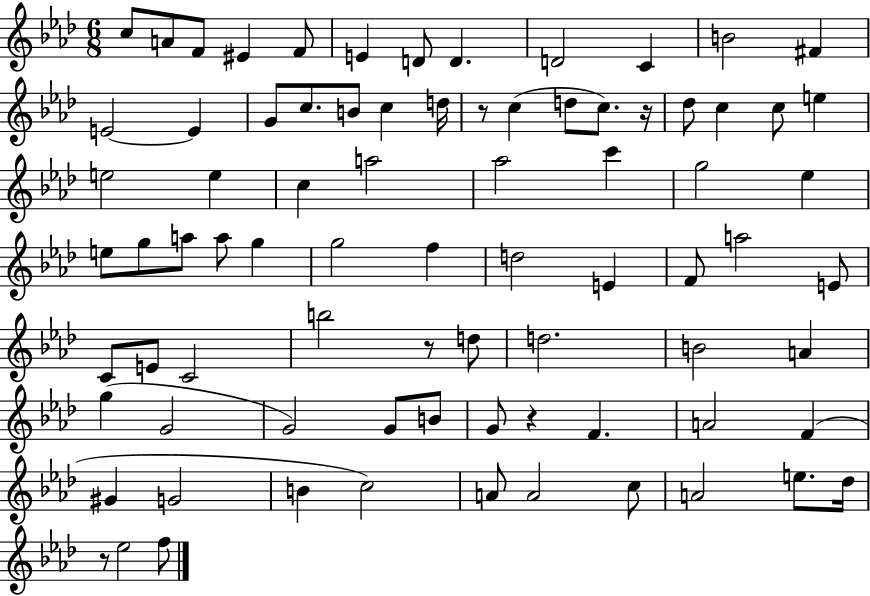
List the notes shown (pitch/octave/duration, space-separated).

C5/e A4/e F4/e E#4/q F4/e E4/q D4/e D4/q. D4/h C4/q B4/h F#4/q E4/h E4/q G4/e C5/e. B4/e C5/q D5/s R/e C5/q D5/e C5/e. R/s Db5/e C5/q C5/e E5/q E5/h E5/q C5/q A5/h Ab5/h C6/q G5/h Eb5/q E5/e G5/e A5/e A5/e G5/q G5/h F5/q D5/h E4/q F4/e A5/h E4/e C4/e E4/e C4/h B5/h R/e D5/e D5/h. B4/h A4/q G5/q G4/h G4/h G4/e B4/e G4/e R/q F4/q. A4/h F4/q G#4/q G4/h B4/q C5/h A4/e A4/h C5/e A4/h E5/e. Db5/s R/e Eb5/h F5/e